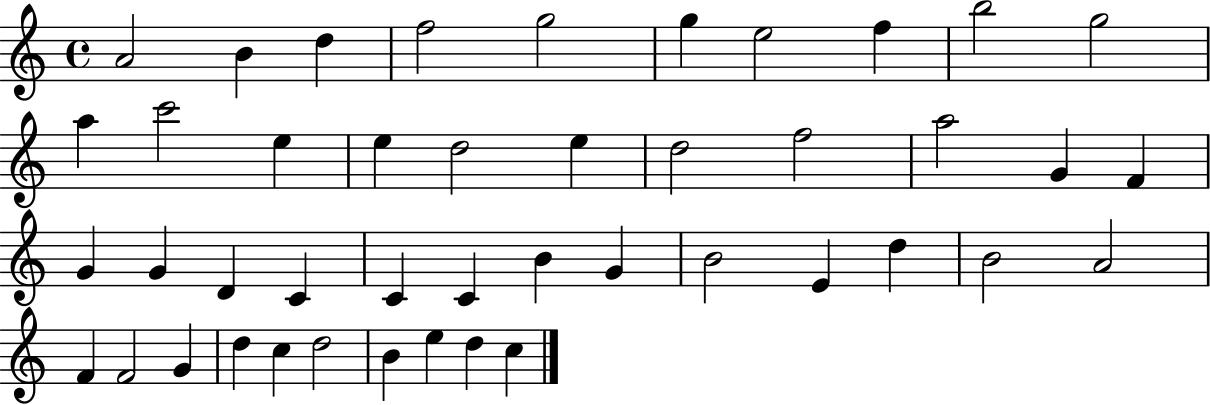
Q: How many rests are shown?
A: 0